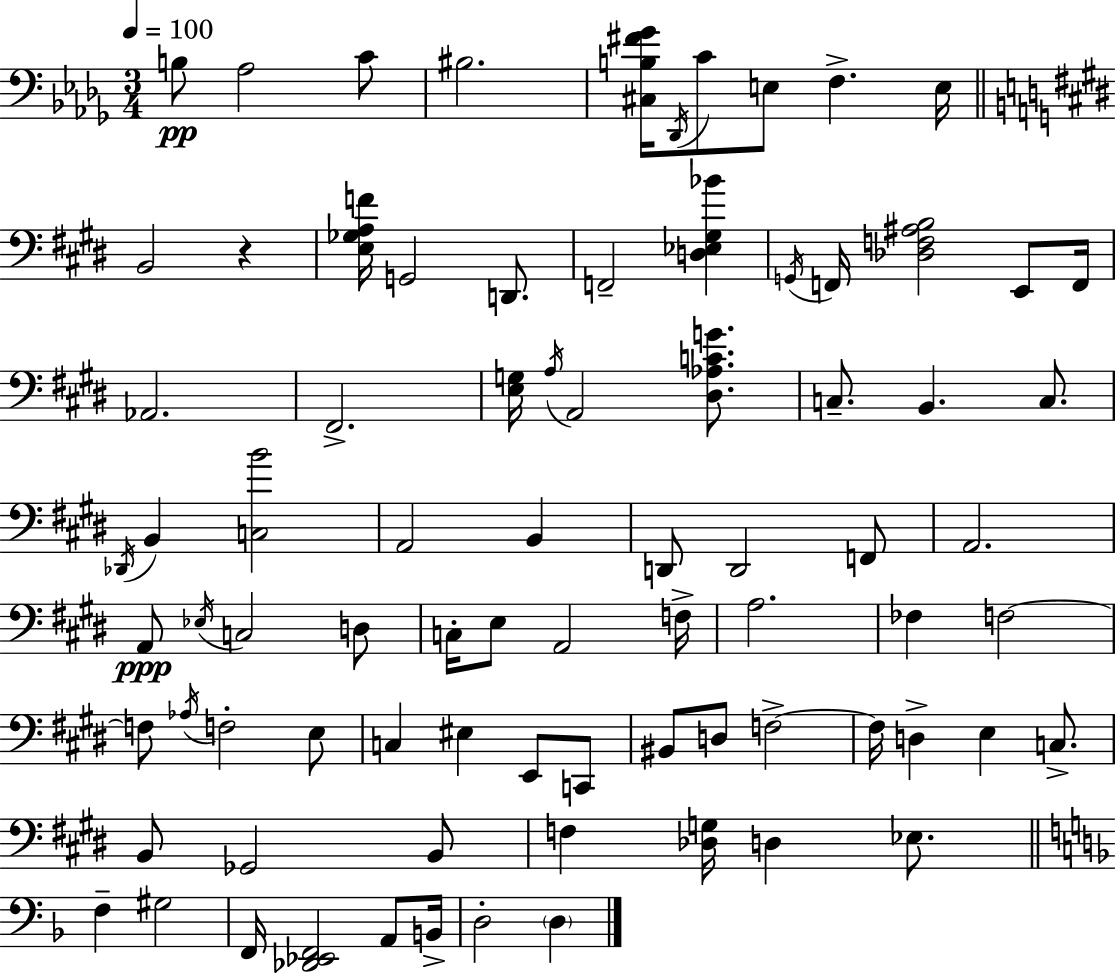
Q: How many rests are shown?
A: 1